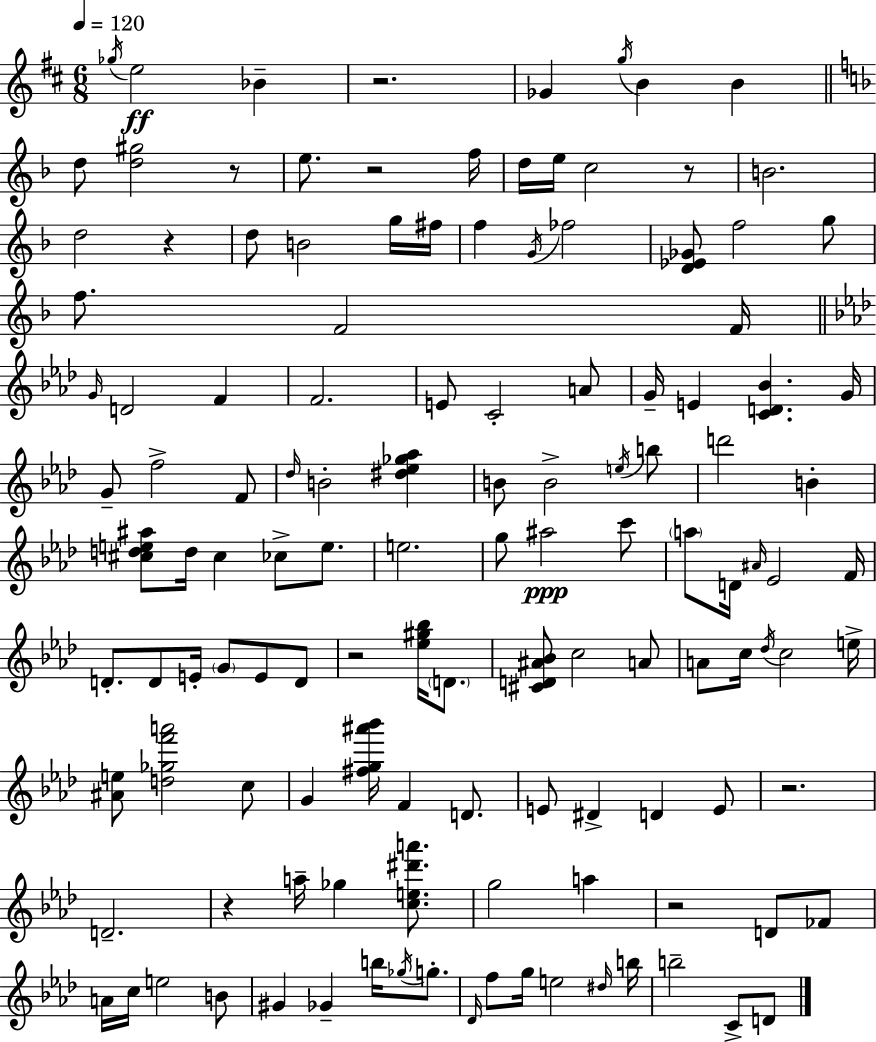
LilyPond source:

{
  \clef treble
  \numericTimeSignature
  \time 6/8
  \key d \major
  \tempo 4 = 120
  \acciaccatura { ges''16 }\ff e''2 bes'4-- | r2. | ges'4 \acciaccatura { g''16 } b'4 b'4 | \bar "||" \break \key d \minor d''8 <d'' gis''>2 r8 | e''8. r2 f''16 | d''16 e''16 c''2 r8 | b'2. | \break d''2 r4 | d''8 b'2 g''16 fis''16 | f''4 \acciaccatura { g'16 } fes''2 | <d' ees' ges'>8 f''2 g''8 | \break f''8. f'2 f'16 | \bar "||" \break \key aes \major \grace { g'16 } d'2 f'4 | f'2. | e'8 c'2-. a'8 | g'16-- e'4 <c' d' bes'>4. g'16 | \break g'8-- f''2-> f'8 | \grace { des''16 } b'2-. <dis'' ees'' ges'' aes''>4 | b'8 b'2-> \acciaccatura { e''16 } b''8 | d'''2 b'4-. | \break <cis'' d'' e'' ais''>8 d''16 cis''4 ces''8-> e''8. | e''2. | g''8 ais''2\ppp c'''8 | \parenthesize a''8 d'16 \grace { ais'16 } ees'2 f'16 | \break d'8.-. d'8 e'16-. \parenthesize g'8 e'8 d'8 | r2 <ees'' gis'' bes''>16 \parenthesize d'8. | <cis' d' ais' bes'>8 c''2 a'8 | a'8 c''16 \acciaccatura { des''16 } c''2 e''16-> | \break <ais' e''>8 <d'' ges'' f''' a'''>2 c''8 | g'4 <fis'' g'' ais''' bes'''>16 f'4 d'8. | e'8 dis'4-> d'4 e'8 | r2. | \break d'2.-- | r4 a''16-- ges''4 <c'' e'' dis''' a'''>8. | g''2 a''4 | r2 d'8 fes'8 | \break a'16 c''16 e''2 b'8 | gis'4 ges'4-- b''16 \acciaccatura { ges''16 } g''8.-. | \grace { des'16 } f''8 g''16 e''2 \grace { dis''16 } b''16 | b''2-- c'8-> d'8 | \break \bar "|."
}